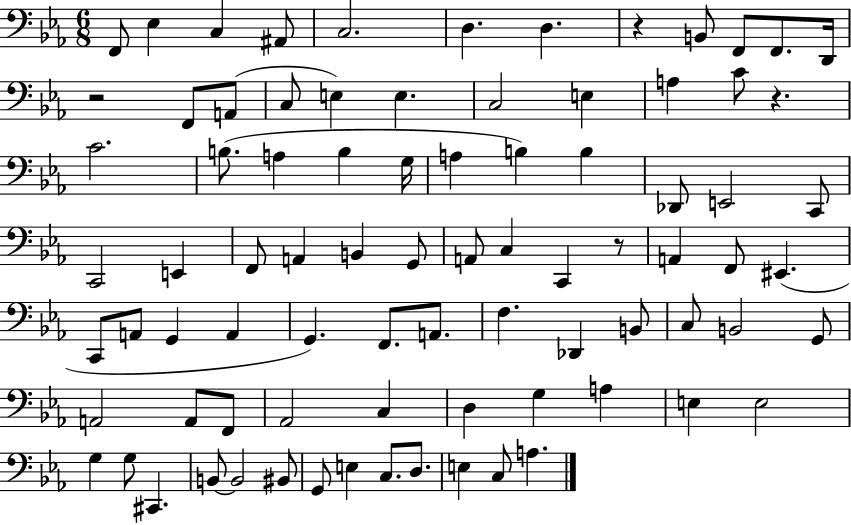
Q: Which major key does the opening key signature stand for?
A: Eb major